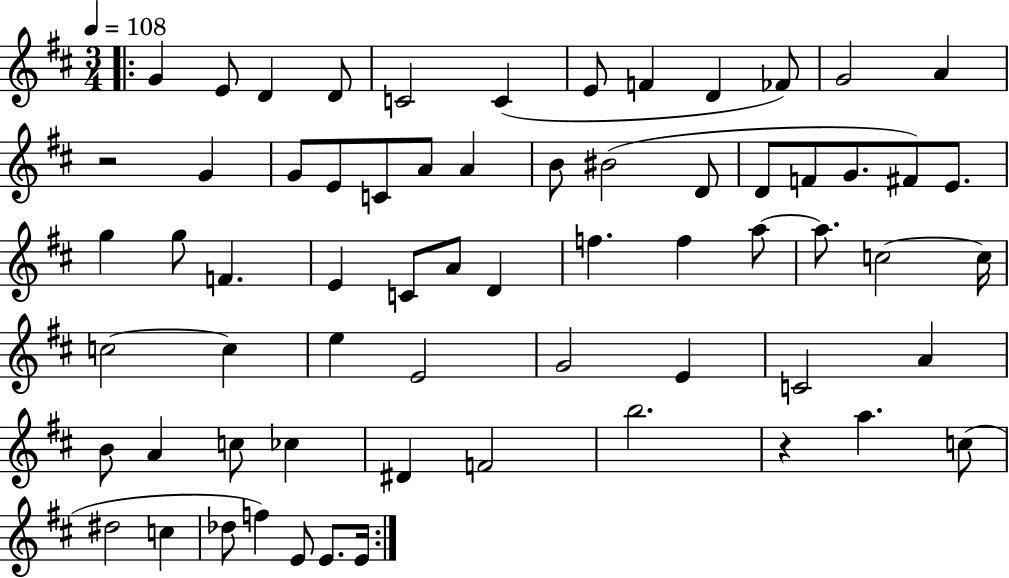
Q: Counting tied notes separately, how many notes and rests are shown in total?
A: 65